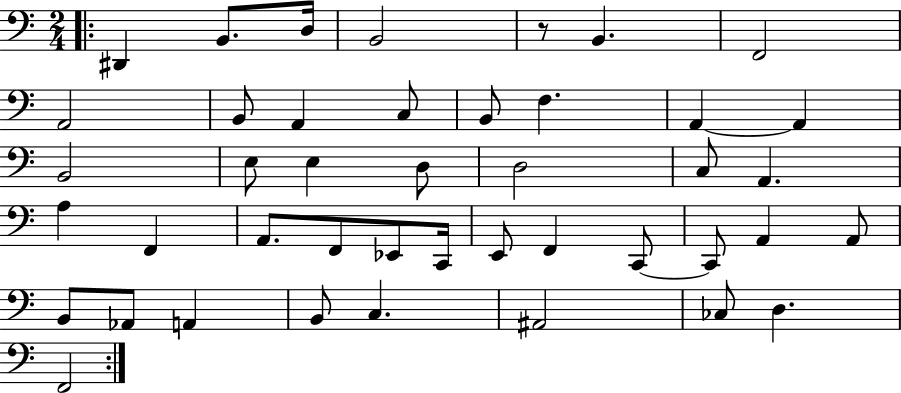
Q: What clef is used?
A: bass